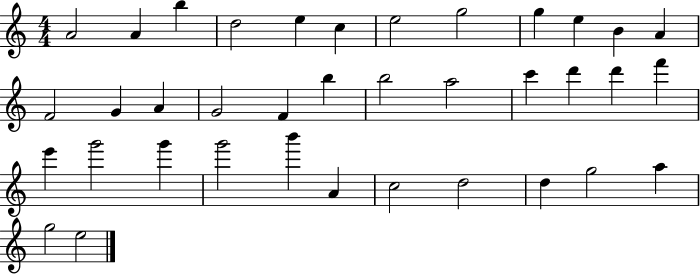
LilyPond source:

{
  \clef treble
  \numericTimeSignature
  \time 4/4
  \key c \major
  a'2 a'4 b''4 | d''2 e''4 c''4 | e''2 g''2 | g''4 e''4 b'4 a'4 | \break f'2 g'4 a'4 | g'2 f'4 b''4 | b''2 a''2 | c'''4 d'''4 d'''4 f'''4 | \break e'''4 g'''2 g'''4 | g'''2 b'''4 a'4 | c''2 d''2 | d''4 g''2 a''4 | \break g''2 e''2 | \bar "|."
}